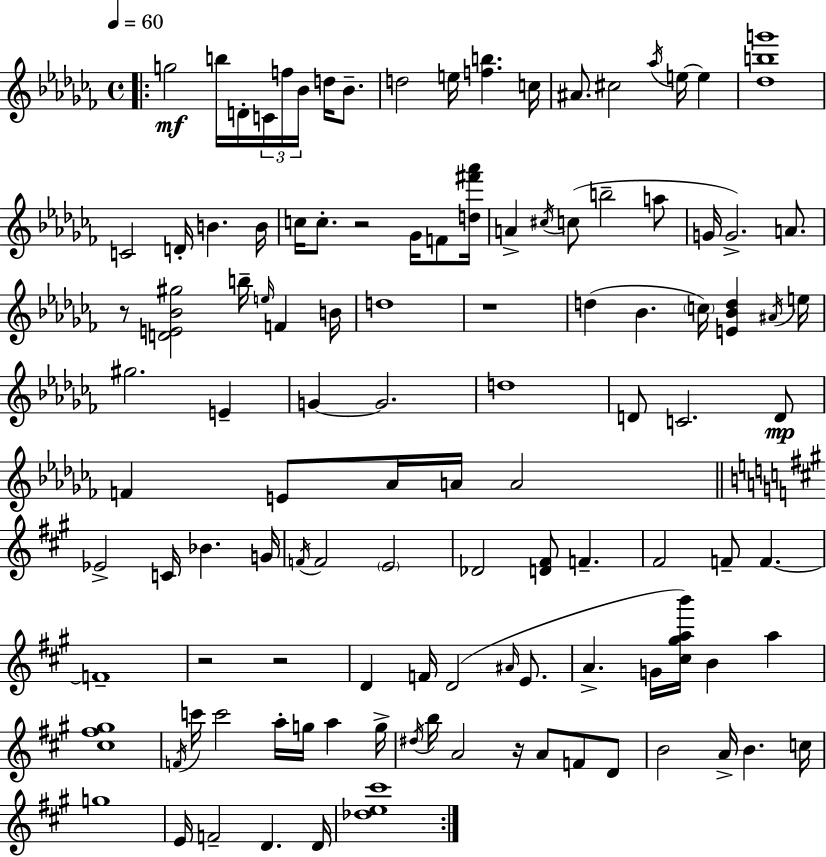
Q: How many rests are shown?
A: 6